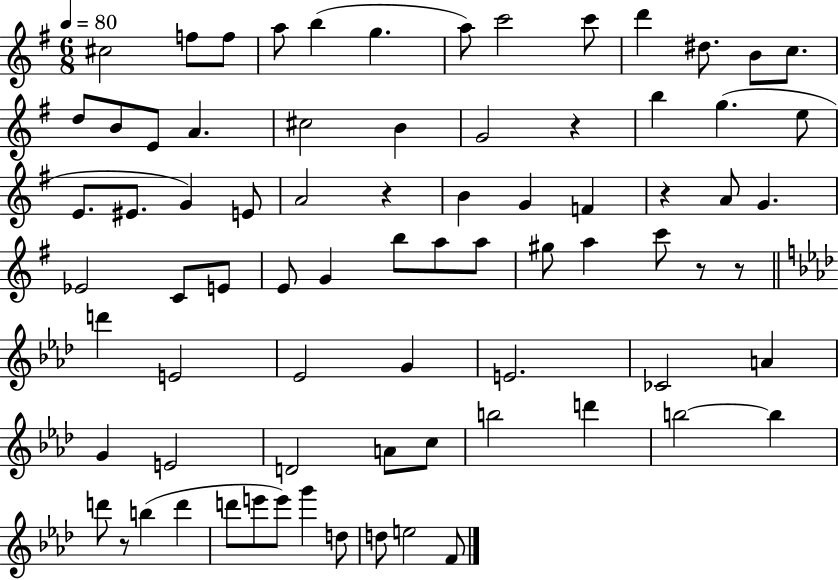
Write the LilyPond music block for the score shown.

{
  \clef treble
  \numericTimeSignature
  \time 6/8
  \key g \major
  \tempo 4 = 80
  cis''2 f''8 f''8 | a''8 b''4( g''4. | a''8) c'''2 c'''8 | d'''4 dis''8. b'8 c''8. | \break d''8 b'8 e'8 a'4. | cis''2 b'4 | g'2 r4 | b''4 g''4.( e''8 | \break e'8. eis'8. g'4) e'8 | a'2 r4 | b'4 g'4 f'4 | r4 a'8 g'4. | \break ees'2 c'8 e'8 | e'8 g'4 b''8 a''8 a''8 | gis''8 a''4 c'''8 r8 r8 | \bar "||" \break \key f \minor d'''4 e'2 | ees'2 g'4 | e'2. | ces'2 a'4 | \break g'4 e'2 | d'2 a'8 c''8 | b''2 d'''4 | b''2~ b''4 | \break d'''8 r8 b''4( d'''4 | d'''8 e'''8 e'''8) g'''4 d''8 | d''8 e''2 f'8 | \bar "|."
}